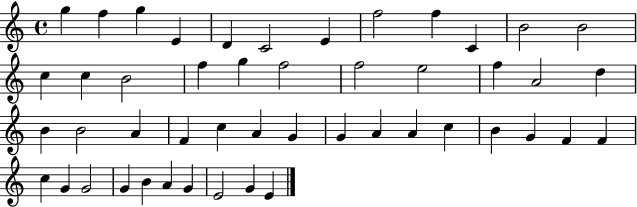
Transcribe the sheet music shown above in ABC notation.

X:1
T:
M:C
L:1/8
K:C
g2 f2 g2 E2 | D2 C4 E2 | f4 f2 C2 | B4 B4 |
c2 c2 B4 | f2 g2 f4 | f4 e4 | f2 A4 d2 |
B2 B4 A2 | F2 c2 A2 G2 | G2 A2 A2 c2 | B2 G2 F2 F2 |
c2 G2 G4 | G2 B2 A2 G2 | E4 G2 E2 |]